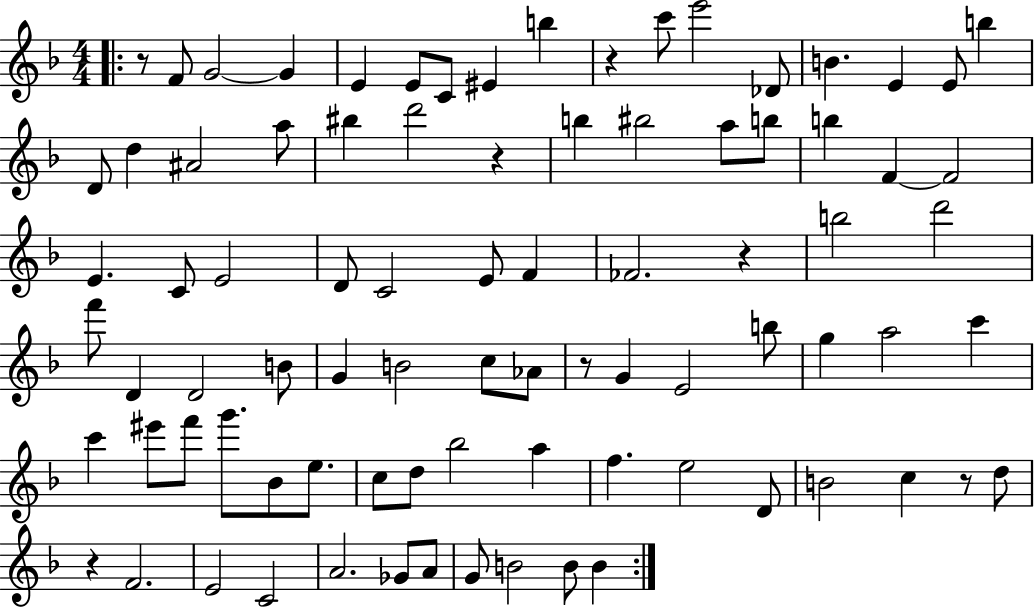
X:1
T:
M:4/4
L:1/8
K:F
|: z F G4- G2 | E2 E C ^E2 =b2 | z2 c' e'4 _D | =B3 E2 E =b2 |
D d2 ^A4 =a | ^b2 d'4 z2 | =b2 ^b4 a =b | =b2 F2- F4 |
E3 C E4 | D C4 E F2 | _F6 z2 | =b4 d'4 |
f' D2 D4 =B | G2 =B4 c _A | z G2 E4 =b | g2 a4 c'2 |
c'2 ^e' f' g'3/2 B =e3/2 | c d b4 a2 | f3 e4 D | =B4 c2 z d |
z2 F6 | E4 C4 | A6 _G A | G =B4 =B =B2 :|